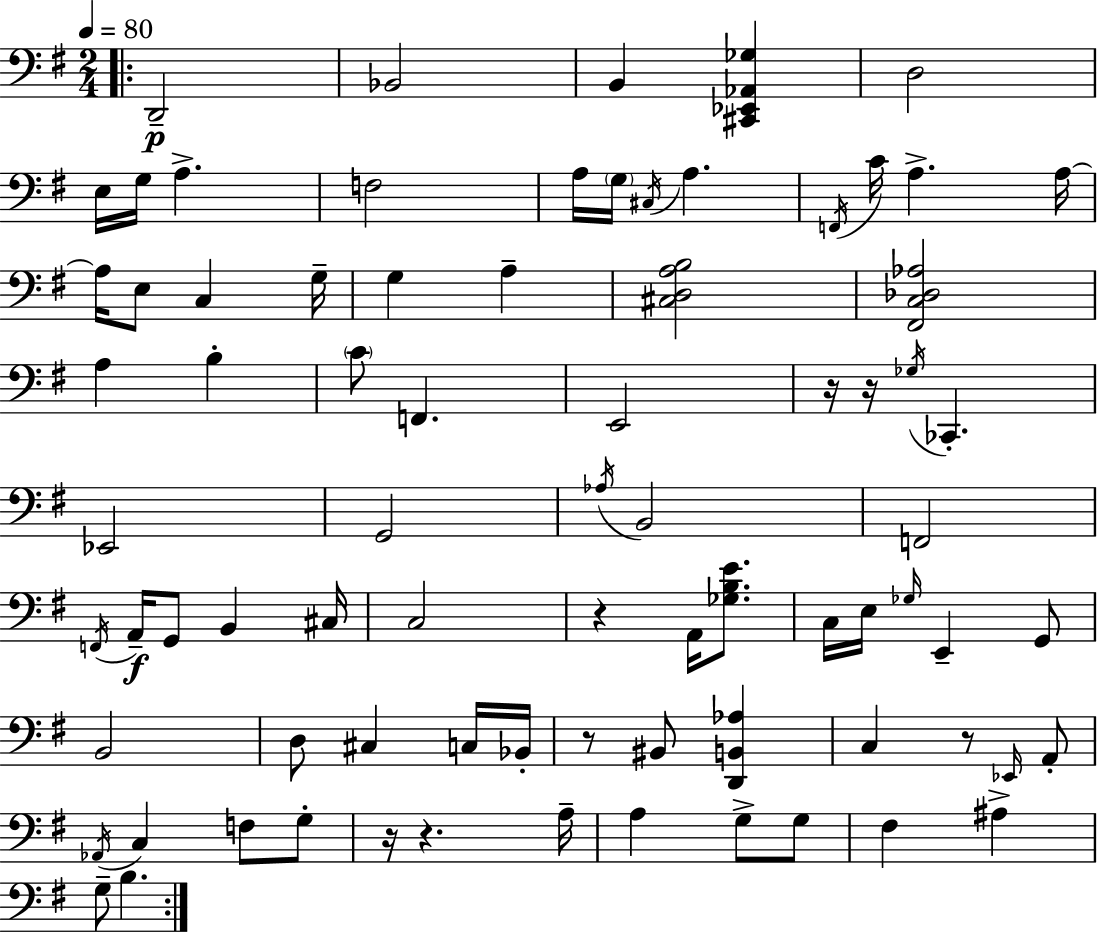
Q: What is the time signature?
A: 2/4